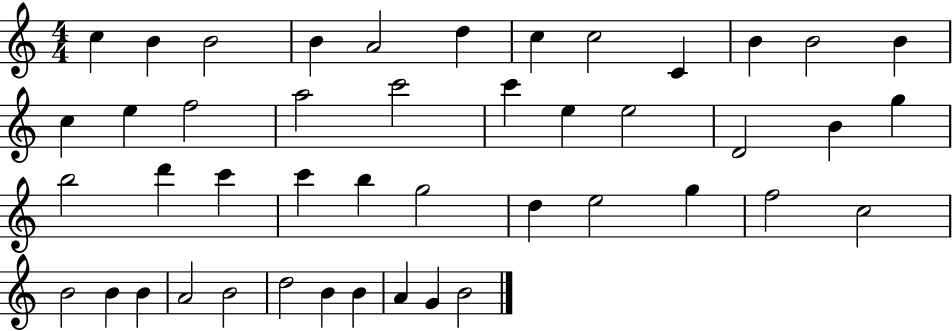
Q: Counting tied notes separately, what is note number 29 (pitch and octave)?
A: G5